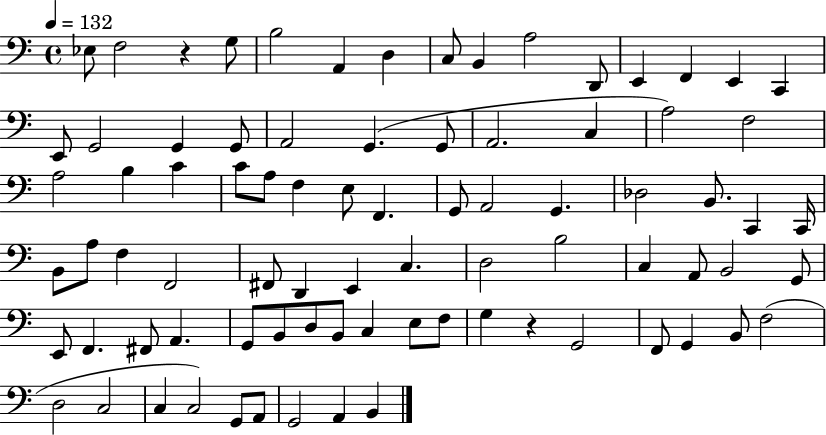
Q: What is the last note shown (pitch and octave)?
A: B2